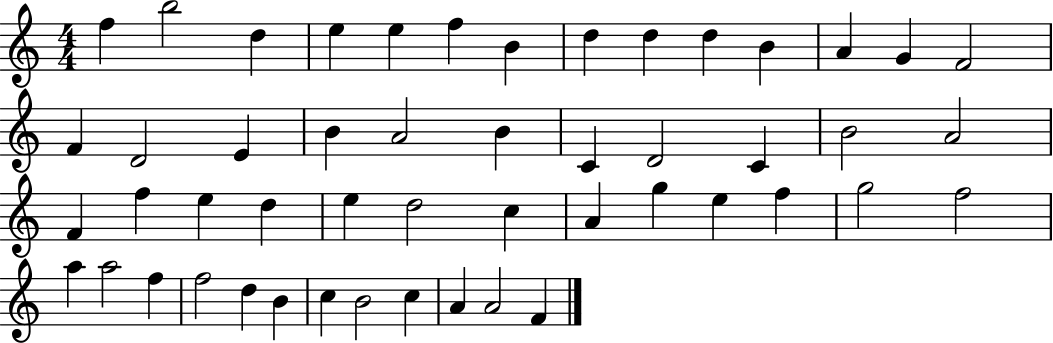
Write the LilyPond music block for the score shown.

{
  \clef treble
  \numericTimeSignature
  \time 4/4
  \key c \major
  f''4 b''2 d''4 | e''4 e''4 f''4 b'4 | d''4 d''4 d''4 b'4 | a'4 g'4 f'2 | \break f'4 d'2 e'4 | b'4 a'2 b'4 | c'4 d'2 c'4 | b'2 a'2 | \break f'4 f''4 e''4 d''4 | e''4 d''2 c''4 | a'4 g''4 e''4 f''4 | g''2 f''2 | \break a''4 a''2 f''4 | f''2 d''4 b'4 | c''4 b'2 c''4 | a'4 a'2 f'4 | \break \bar "|."
}